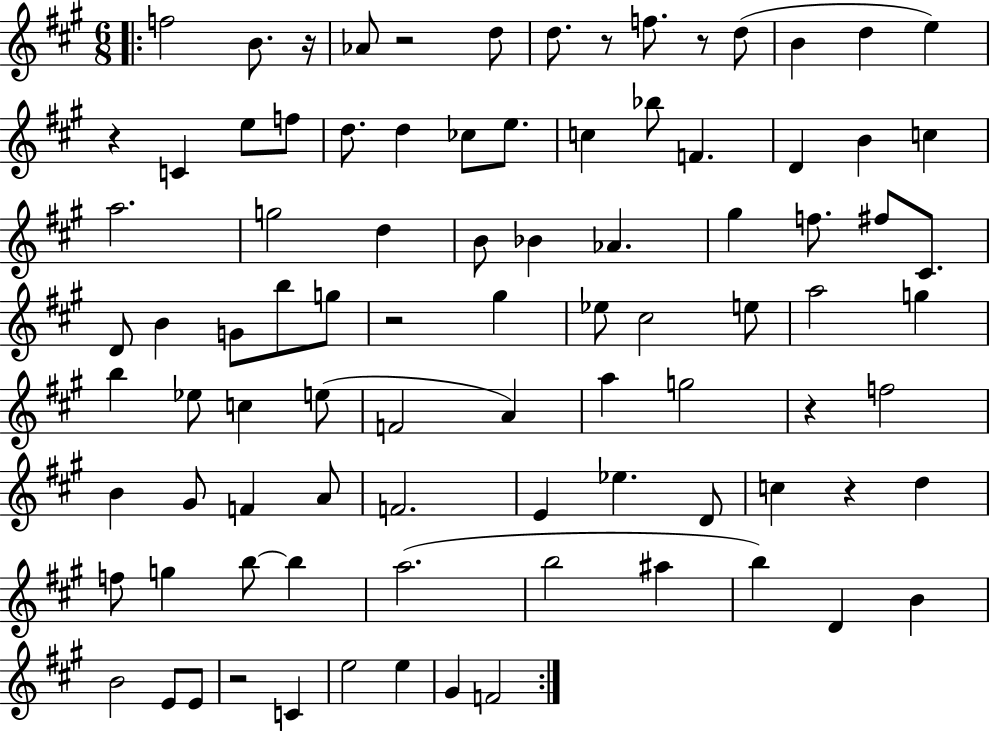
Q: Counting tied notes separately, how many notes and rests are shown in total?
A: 90